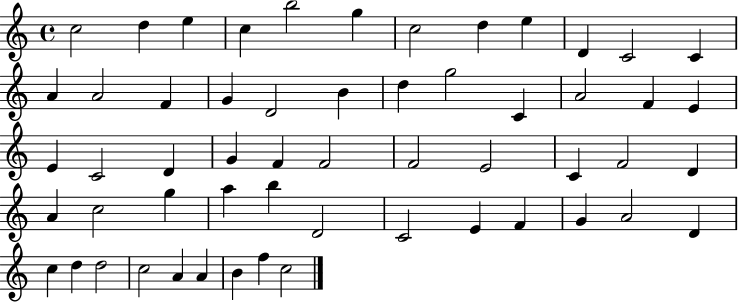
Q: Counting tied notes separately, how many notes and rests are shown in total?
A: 56